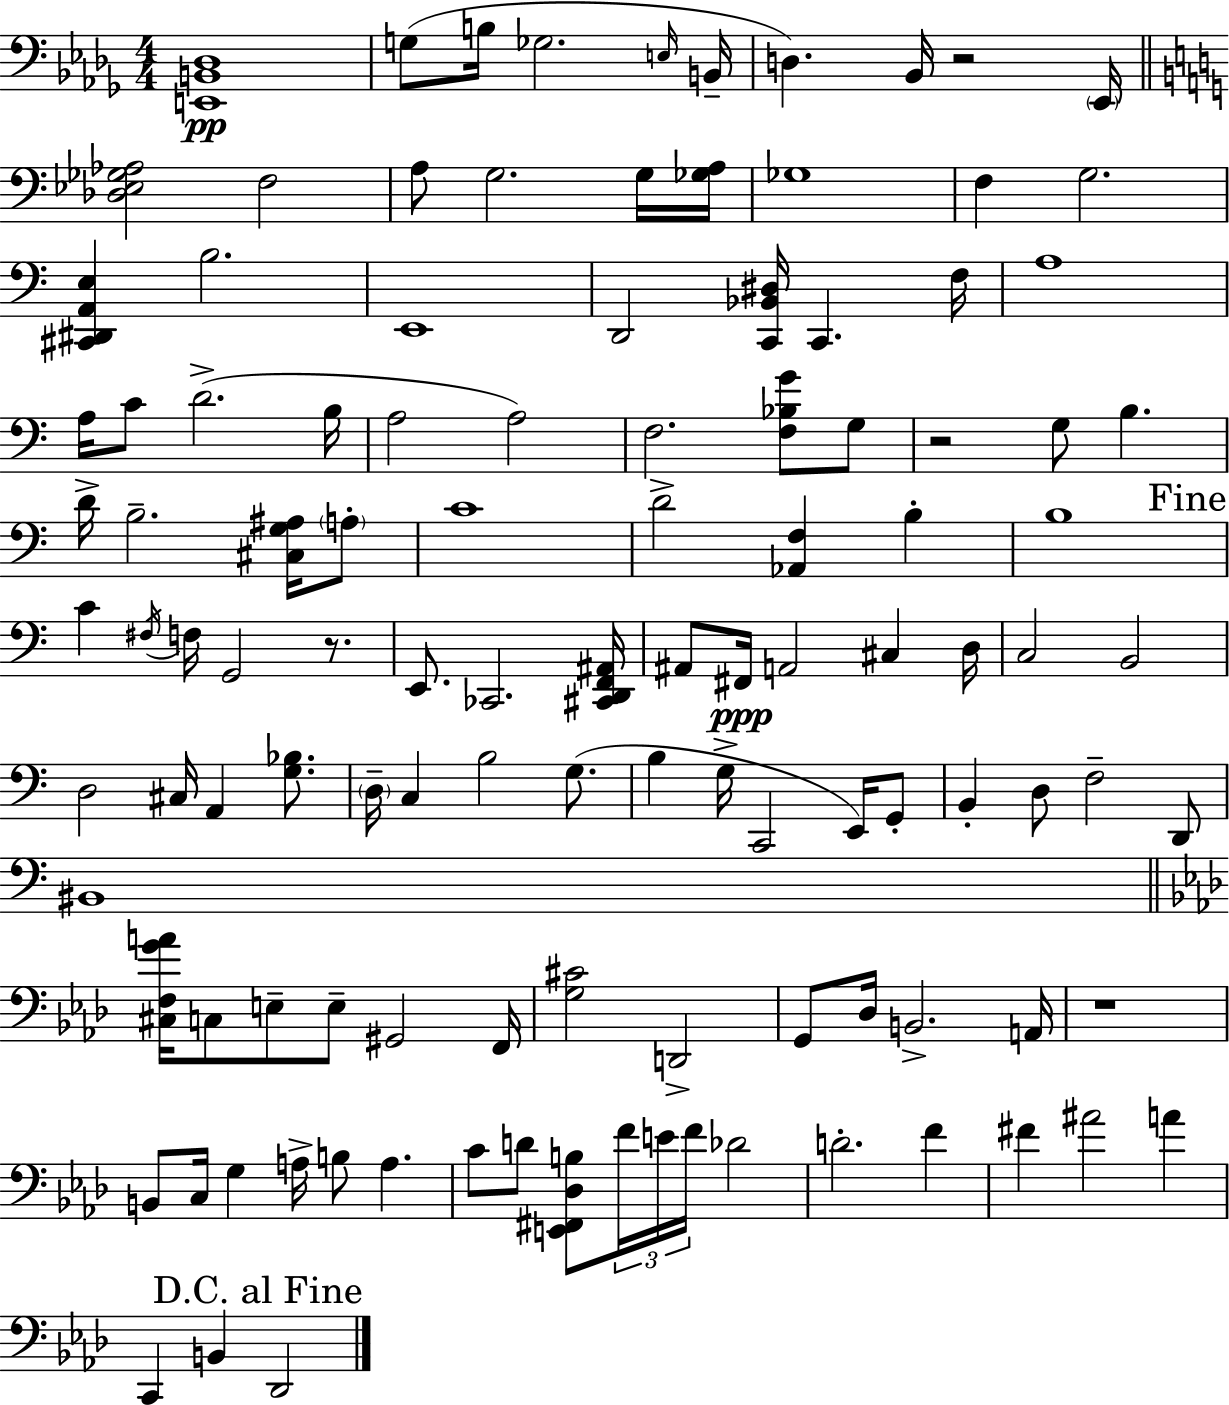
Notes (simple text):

[E2,B2,Db3]/w G3/e B3/s Gb3/h. {E3/s} B2/s D3/q. Bb2/s R/h Eb2/s [Db3,Eb3,Gb3,Ab3]/h F3/h A3/e G3/h. G3/s [Gb3,A3]/s Gb3/w F3/q G3/h. [C#2,D#2,A2,E3]/q B3/h. E2/w D2/h [C2,Bb2,D#3]/s C2/q. F3/s A3/w A3/s C4/e D4/h. B3/s A3/h A3/h F3/h. [F3,Bb3,G4]/e G3/e R/h G3/e B3/q. D4/s B3/h. [C#3,G3,A#3]/s A3/e C4/w D4/h [Ab2,F3]/q B3/q B3/w C4/q {F#3/s} F3/s G2/h R/e. E2/e. Cb2/h. [C#2,D2,F2,A#2]/s A#2/e F#2/s A2/h C#3/q D3/s C3/h B2/h D3/h C#3/s A2/q [G3,Bb3]/e. D3/s C3/q B3/h G3/e. B3/q G3/s C2/h E2/s G2/e B2/q D3/e F3/h D2/e B#2/w [C#3,F3,G4,A4]/s C3/e E3/e E3/e G#2/h F2/s [G3,C#4]/h D2/h G2/e Db3/s B2/h. A2/s R/w B2/e C3/s G3/q A3/s B3/e A3/q. C4/e D4/e [E2,F#2,Db3,B3]/e 3(F4/s E4/s F4/s) Db4/h D4/h. F4/q F#4/q A#4/h A4/q C2/q B2/q Db2/h